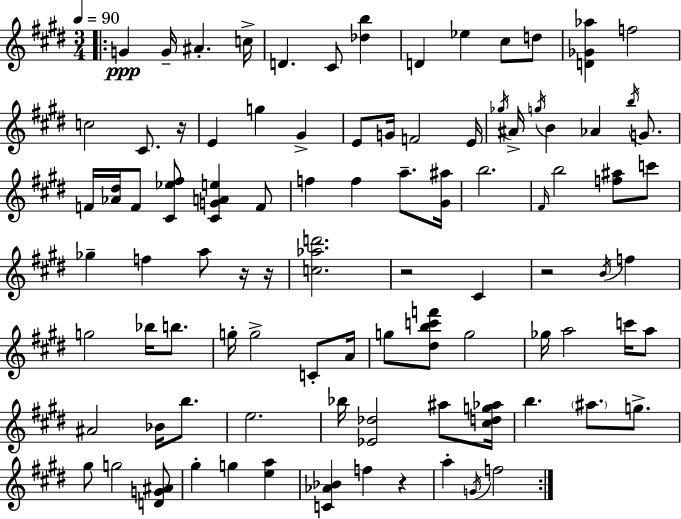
X:1
T:
M:3/4
L:1/8
Q:1/4=90
K:E
|: !ppp!=G2 !tenuto!=G/2 .^A3 !accent!=c/2 | =D3 C [_db]2 | =D2 _e2 c =d | [=D_G_a]2 =f4 |
=c4 ^C3/2 z/2 | E2 =g2 !accent!^G2 | E =G/2 =F4 E/2 | {/_g/2} !accent!^A/2 {/=g/2} B2 _A2 {/b/2} =G3/2 |
=F/2 [_Ad]/2 =F [C_e^f] [C=G=A=e]2 =F | =f2 =f2 !tenuto!a3/2 [G^a]/2 | b6 | {F/2} b4 [=f^a] =c' |
!tenuto!_g2 =f2 a z/2 z/2 | [=c_a=d']6 | z4 C2 | z4 {/B/2} =f2 |
=g4 _b/2 =b3/2 | .=g/2 !accent!=g4 .=C A/2 | =g [db=c'=f'] =g4 | _g/2 a4 =c'/2 a |
^A4 _B/2 =b3/2 | e6 | _b/2 [_E_d]4 ^a [c=d=g_a]/2 | b3 ^a3/2 !accent!=g3/2 |
g =g4 [=D=G^A] | .g2 =g2 [ea]2 | [=C_A_B]2 =f2 z2 | .a2 {/=G/2} =f4 :|